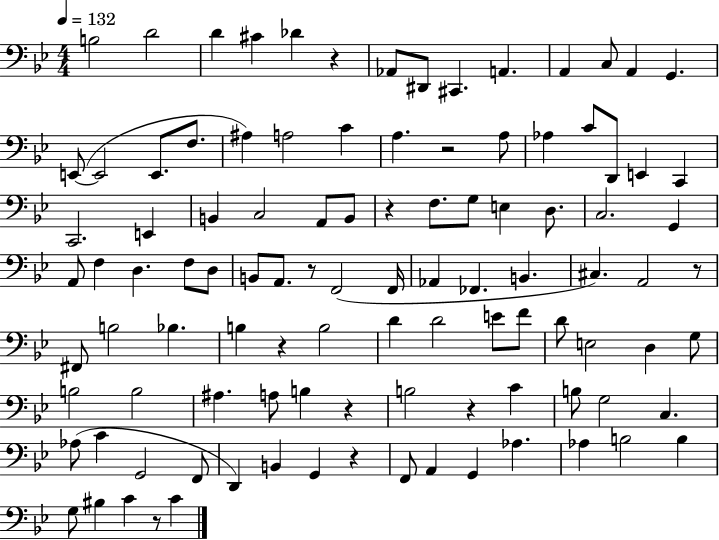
{
  \clef bass
  \numericTimeSignature
  \time 4/4
  \key bes \major
  \tempo 4 = 132
  b2 d'2 | d'4 cis'4 des'4 r4 | aes,8 dis,8 cis,4. a,4. | a,4 c8 a,4 g,4. | \break e,8~( e,2 e,8. f8. | ais4) a2 c'4 | a4. r2 a8 | aes4 c'8 d,8 e,4 c,4 | \break c,2. e,4 | b,4 c2 a,8 b,8 | r4 f8. g8 e4 d8. | c2. g,4 | \break a,8 f4 d4. f8 d8 | b,8 a,8. r8 f,2( f,16 | aes,4 fes,4. b,4. | cis4.) a,2 r8 | \break fis,8 b2 bes4. | b4 r4 b2 | d'4 d'2 e'8 f'8 | d'8 e2 d4 g8 | \break b2 b2 | ais4. a8 b4 r4 | b2 r4 c'4 | b8 g2 c4. | \break aes8( c'4 g,2 f,8 | d,4) b,4 g,4 r4 | f,8 a,4 g,4 aes4. | aes4 b2 b4 | \break g8 bis4 c'4 r8 c'4 | \bar "|."
}